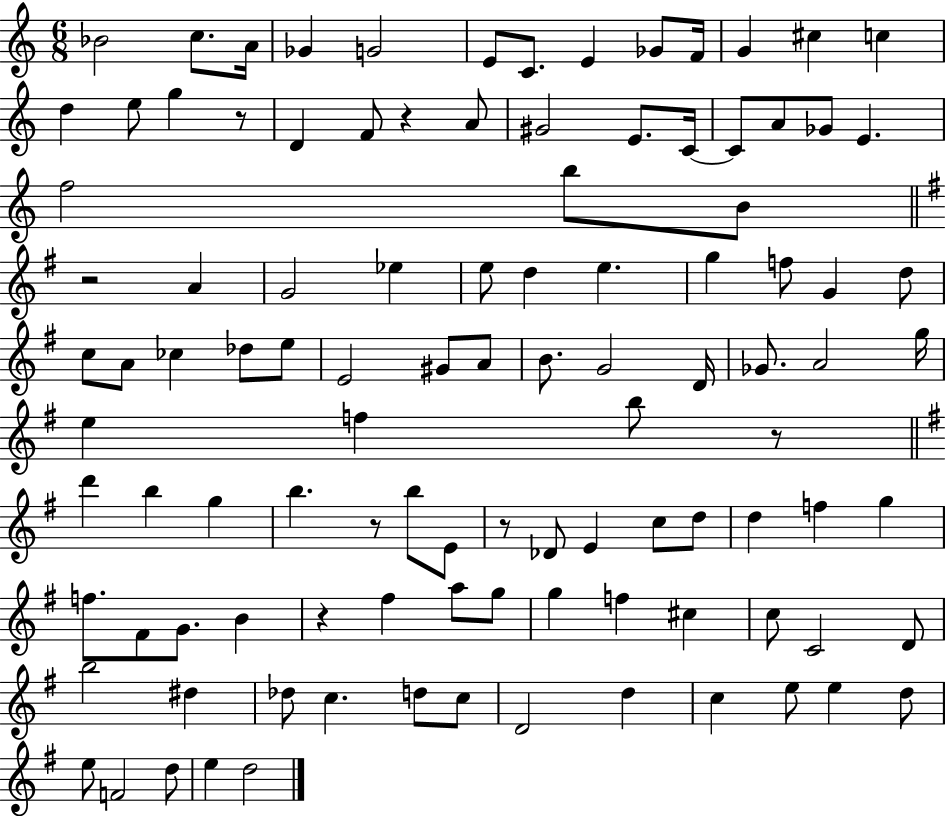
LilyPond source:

{
  \clef treble
  \numericTimeSignature
  \time 6/8
  \key c \major
  bes'2 c''8. a'16 | ges'4 g'2 | e'8 c'8. e'4 ges'8 f'16 | g'4 cis''4 c''4 | \break d''4 e''8 g''4 r8 | d'4 f'8 r4 a'8 | gis'2 e'8. c'16~ | c'8 a'8 ges'8 e'4. | \break f''2 b''8 b'8 | \bar "||" \break \key e \minor r2 a'4 | g'2 ees''4 | e''8 d''4 e''4. | g''4 f''8 g'4 d''8 | \break c''8 a'8 ces''4 des''8 e''8 | e'2 gis'8 a'8 | b'8. g'2 d'16 | ges'8. a'2 g''16 | \break e''4 f''4 b''8 r8 | \bar "||" \break \key g \major d'''4 b''4 g''4 | b''4. r8 b''8 e'8 | r8 des'8 e'4 c''8 d''8 | d''4 f''4 g''4 | \break f''8. fis'8 g'8. b'4 | r4 fis''4 a''8 g''8 | g''4 f''4 cis''4 | c''8 c'2 d'8 | \break b''2 dis''4 | des''8 c''4. d''8 c''8 | d'2 d''4 | c''4 e''8 e''4 d''8 | \break e''8 f'2 d''8 | e''4 d''2 | \bar "|."
}